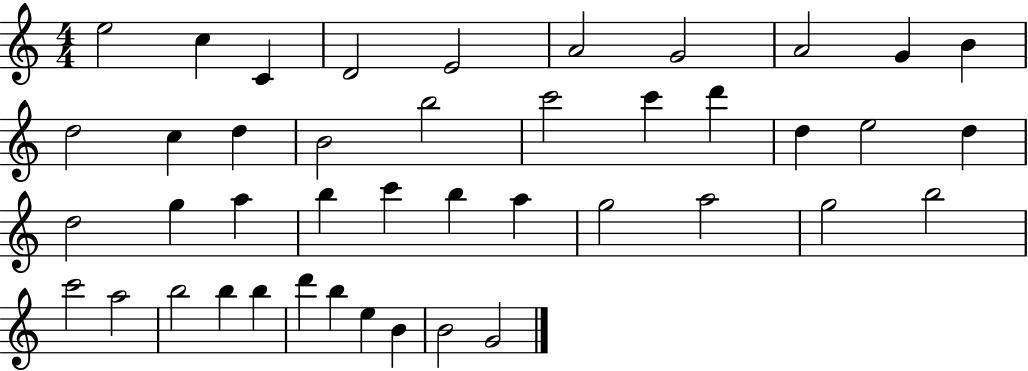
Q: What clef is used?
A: treble